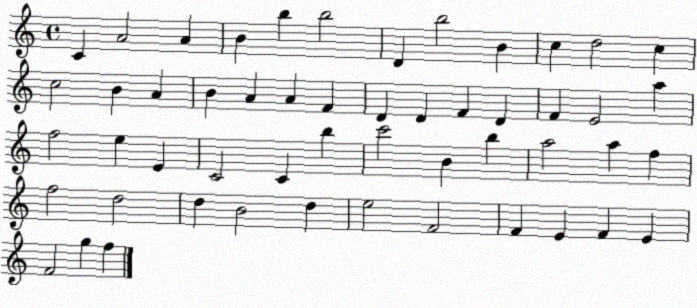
X:1
T:
M:C
L:1/8
K:C
C2 A4 A2 | B2 b2 b4 | D2 b4 B2 | c2 d4 c2 |
c4 B2 A2 | B2 A2 A2 F2 | D2 D2 F2 D2 | F2 E4 a2 |
f4 e2 E2 | C4 C2 b2 | c'4 B2 b2 | a4 a2 f2 |
f4 d4 | d2 B4 d2 | e4 F4 | F2 E2 F2 E2 |
F4 g2 f2 |]